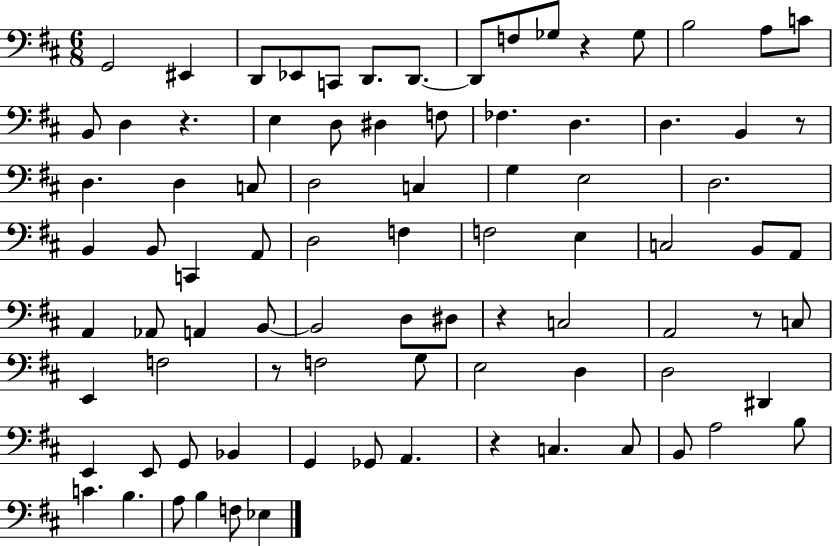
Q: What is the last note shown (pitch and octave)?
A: Eb3